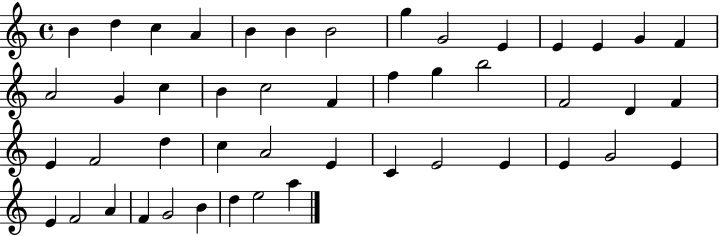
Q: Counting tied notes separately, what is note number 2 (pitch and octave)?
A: D5